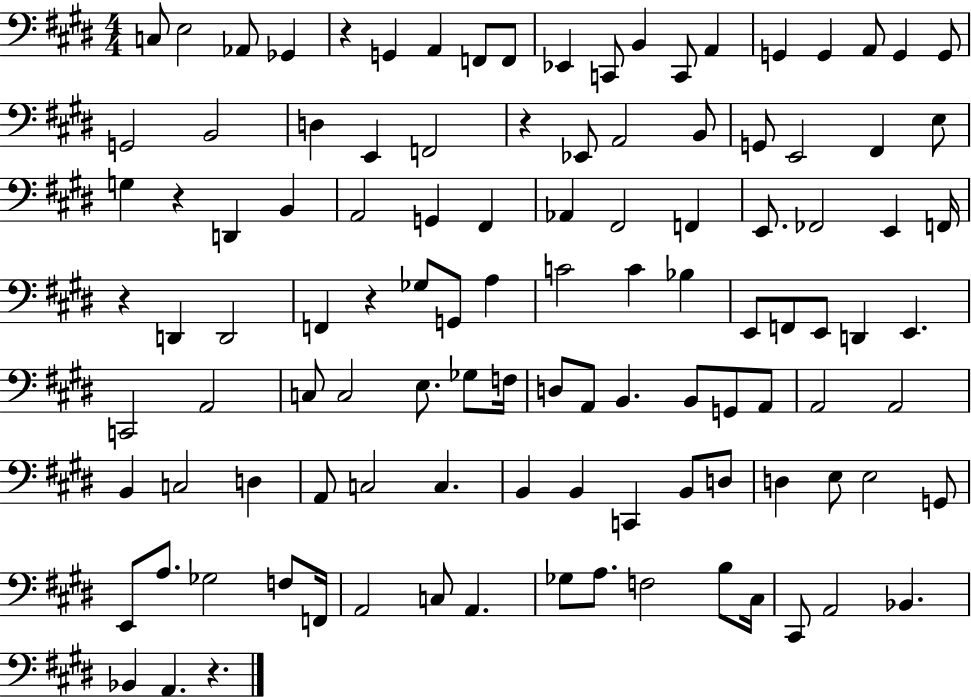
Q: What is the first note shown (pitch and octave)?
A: C3